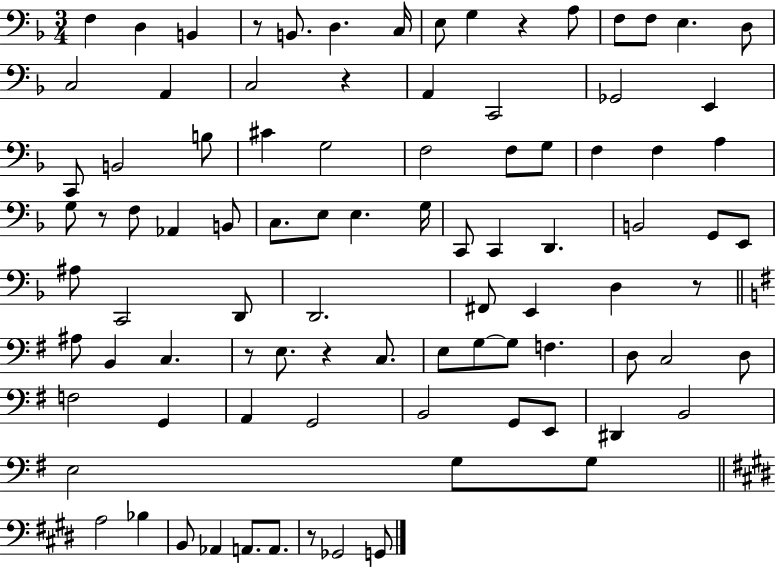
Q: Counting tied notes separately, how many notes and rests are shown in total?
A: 92